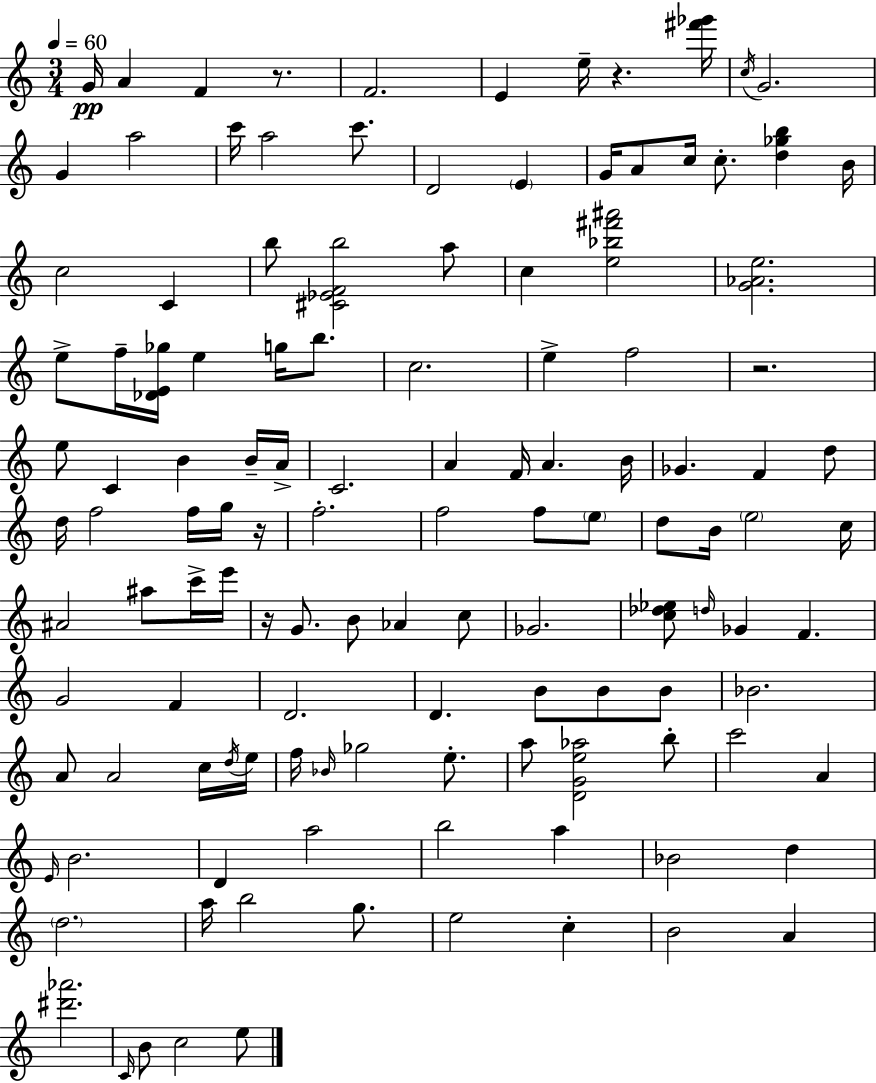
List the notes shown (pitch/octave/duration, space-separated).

G4/s A4/q F4/q R/e. F4/h. E4/q E5/s R/q. [F#6,Gb6]/s {C5/s} G4/h. G4/q A5/h C6/s A5/h C6/e. D4/h E4/q G4/s A4/e C5/s C5/e. [D5,Gb5,B5]/q B4/s C5/h C4/q B5/e [C#4,Eb4,F4,B5]/h A5/e C5/q [E5,Bb5,F#6,A#6]/h [G4,Ab4,E5]/h. E5/e F5/s [Db4,E4,Gb5]/s E5/q G5/s B5/e. C5/h. E5/q F5/h R/h. E5/e C4/q B4/q B4/s A4/s C4/h. A4/q F4/s A4/q. B4/s Gb4/q. F4/q D5/e D5/s F5/h F5/s G5/s R/s F5/h. F5/h F5/e E5/e D5/e B4/s E5/h C5/s A#4/h A#5/e C6/s E6/s R/s G4/e. B4/e Ab4/q C5/e Gb4/h. [C5,Db5,Eb5]/e {D5/s} Gb4/q F4/q. G4/h F4/q D4/h. D4/q. B4/e B4/e B4/e Bb4/h. A4/e A4/h C5/s {D5/s} E5/s F5/s {Bb4/s} Gb5/h E5/e. A5/e [D4,G4,E5,Ab5]/h B5/e C6/h A4/q {E4/s} B4/h. D4/q A5/h B5/h A5/q Bb4/h D5/q D5/h. A5/s B5/h G5/e. E5/h C5/q B4/h A4/q [D#6,Ab6]/h. {C4/s} B4/e C5/h E5/e